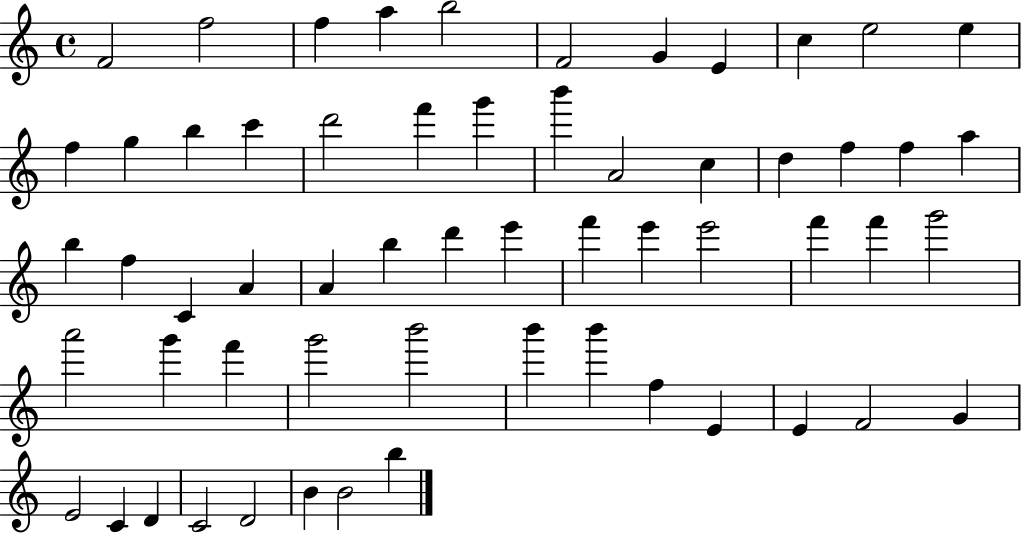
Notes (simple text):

F4/h F5/h F5/q A5/q B5/h F4/h G4/q E4/q C5/q E5/h E5/q F5/q G5/q B5/q C6/q D6/h F6/q G6/q B6/q A4/h C5/q D5/q F5/q F5/q A5/q B5/q F5/q C4/q A4/q A4/q B5/q D6/q E6/q F6/q E6/q E6/h F6/q F6/q G6/h A6/h G6/q F6/q G6/h B6/h B6/q B6/q F5/q E4/q E4/q F4/h G4/q E4/h C4/q D4/q C4/h D4/h B4/q B4/h B5/q